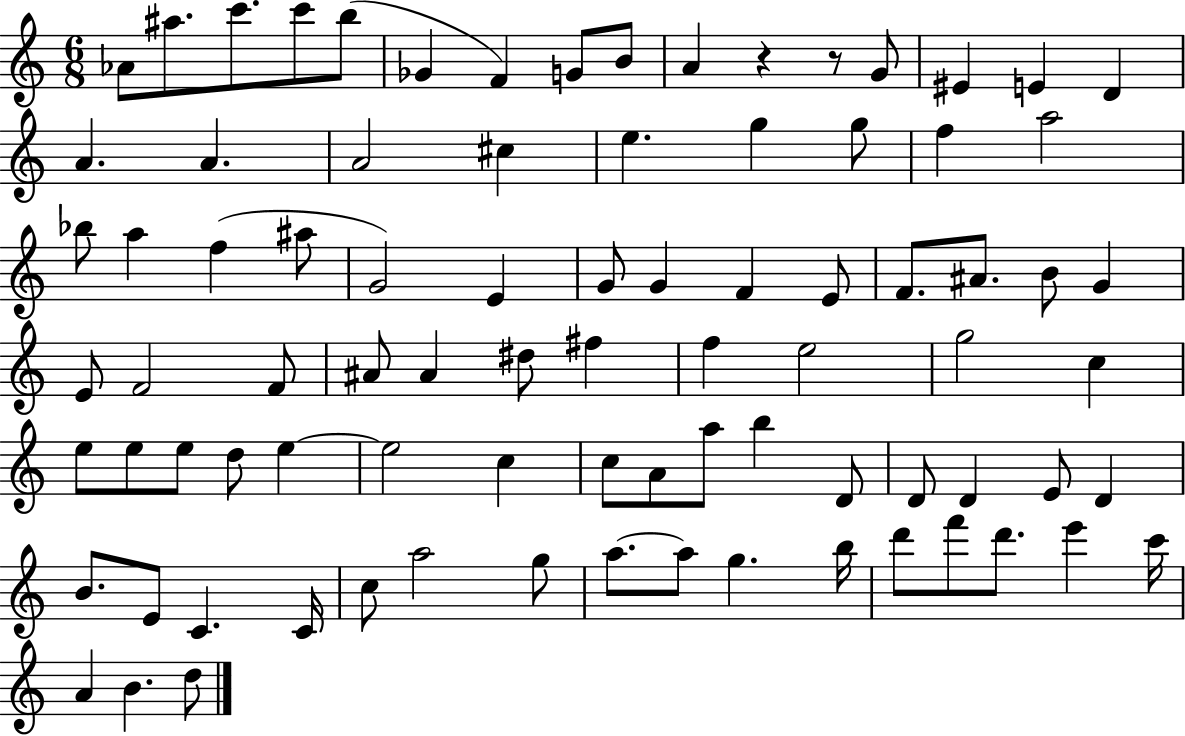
Ab4/e A#5/e. C6/e. C6/e B5/e Gb4/q F4/q G4/e B4/e A4/q R/q R/e G4/e E#4/q E4/q D4/q A4/q. A4/q. A4/h C#5/q E5/q. G5/q G5/e F5/q A5/h Bb5/e A5/q F5/q A#5/e G4/h E4/q G4/e G4/q F4/q E4/e F4/e. A#4/e. B4/e G4/q E4/e F4/h F4/e A#4/e A#4/q D#5/e F#5/q F5/q E5/h G5/h C5/q E5/e E5/e E5/e D5/e E5/q E5/h C5/q C5/e A4/e A5/e B5/q D4/e D4/e D4/q E4/e D4/q B4/e. E4/e C4/q. C4/s C5/e A5/h G5/e A5/e. A5/e G5/q. B5/s D6/e F6/e D6/e. E6/q C6/s A4/q B4/q. D5/e